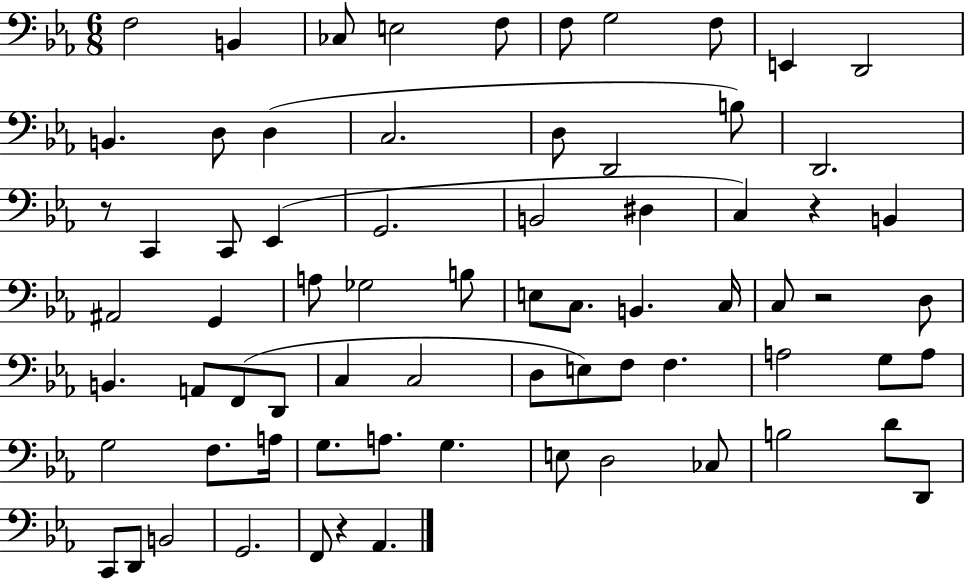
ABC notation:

X:1
T:
M:6/8
L:1/8
K:Eb clef=bass
F,4 =B,,2 | _C, =E,4 F, | F, G,4 F, | =E,,2 D,,4 |
=B,,3 D, (D,2 | C,6 | D, D,,4 =B,) | D,,6 |
z C,,2 C,, (E,,2 | G,,6 | =B,,4 ^D,2 | C,2) z2 =B,,2 |
^A,,4 G,,2 | =A, _G,4 =B, | =E, C,3/2 =B,,3 C,/2 | C, z4 D, |
=B,,3 =A,, (F,, D,, | C,2 C,4 | D, =E,) F, F,3 | =A,4 G, =A, |
G,4 F,3/2 =A,/2 | G,3/2 =A,3/2 G,3 | =E, D,4 _C, | =B,4 D D,, |
C,, D,, =B,,4 | G,,6 | F,, z2 A,,3 |]